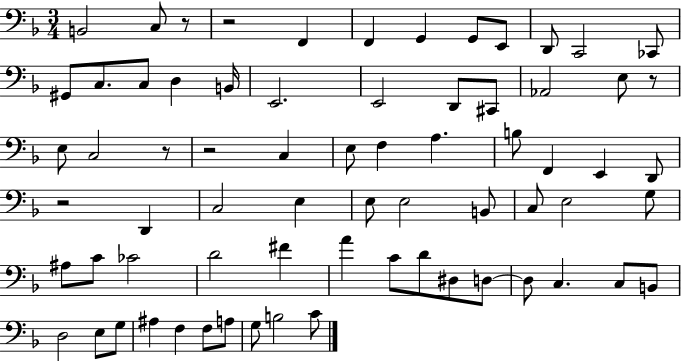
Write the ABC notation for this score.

X:1
T:
M:3/4
L:1/8
K:F clef=bass
=B,,4 C, z | z4 F,,2 | F,,2 G,,2 G,, E,, | D,, C,,4 _C,, |
^G,, C,3/2 C, D,2 =B,,/2 | E,,6 | E,,4 D,, ^C,, | _A,,4 E, z |
E, C,4 z | z4 C,2 | E, F,2 A,3 | =B, F,,2 E,,2 D,, |
z4 D,,2 | C,4 E,2 | E, E,4 =B,, | C, E,4 G, |
^A, C _C4 | D4 ^F2 | A2 C D ^D, =D,- | D, C,3 C, =B,, |
D,4 E, G, | ^A,2 F,2 F, =A, | G, =B,4 C |]